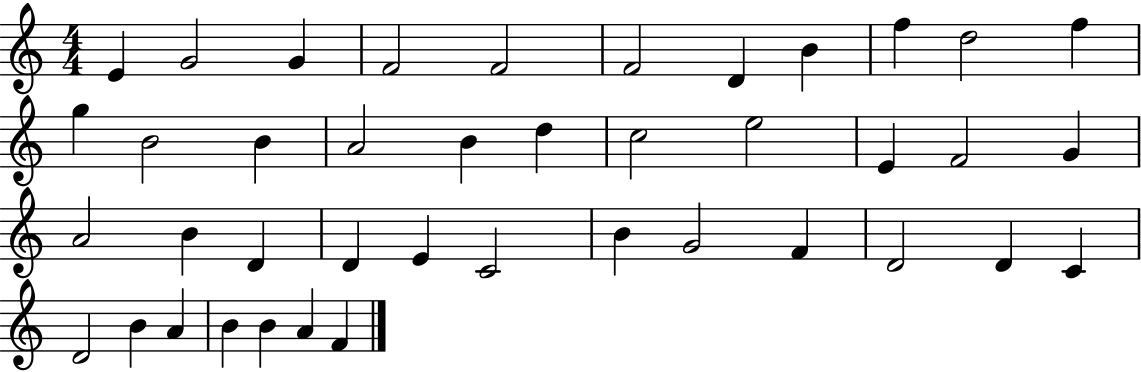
X:1
T:
M:4/4
L:1/8
K:C
E2 G4 G2 | F4 F4 | F4 D2 B2 | f2 d4 f2 |
g2 B4 B2 | A4 B2 d2 | c4 e4 | E2 F4 G2 |
A4 B2 D2 | D2 E2 C4 | B2 G4 F2 | D4 D2 C2 |
D4 B2 A2 | B2 B2 A2 F2 |]